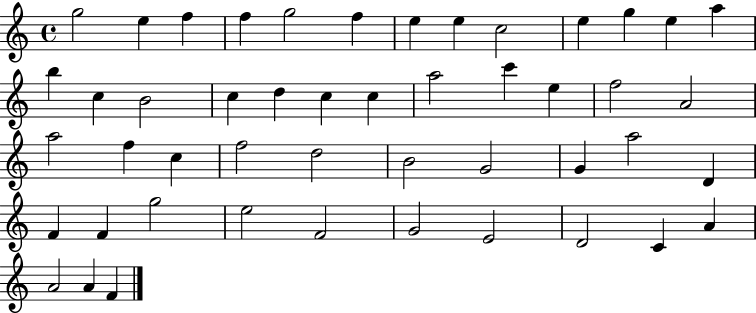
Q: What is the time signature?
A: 4/4